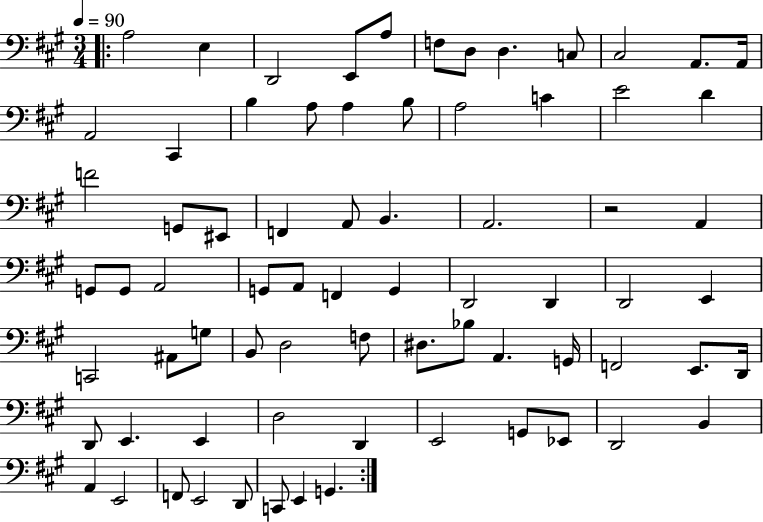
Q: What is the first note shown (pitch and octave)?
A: A3